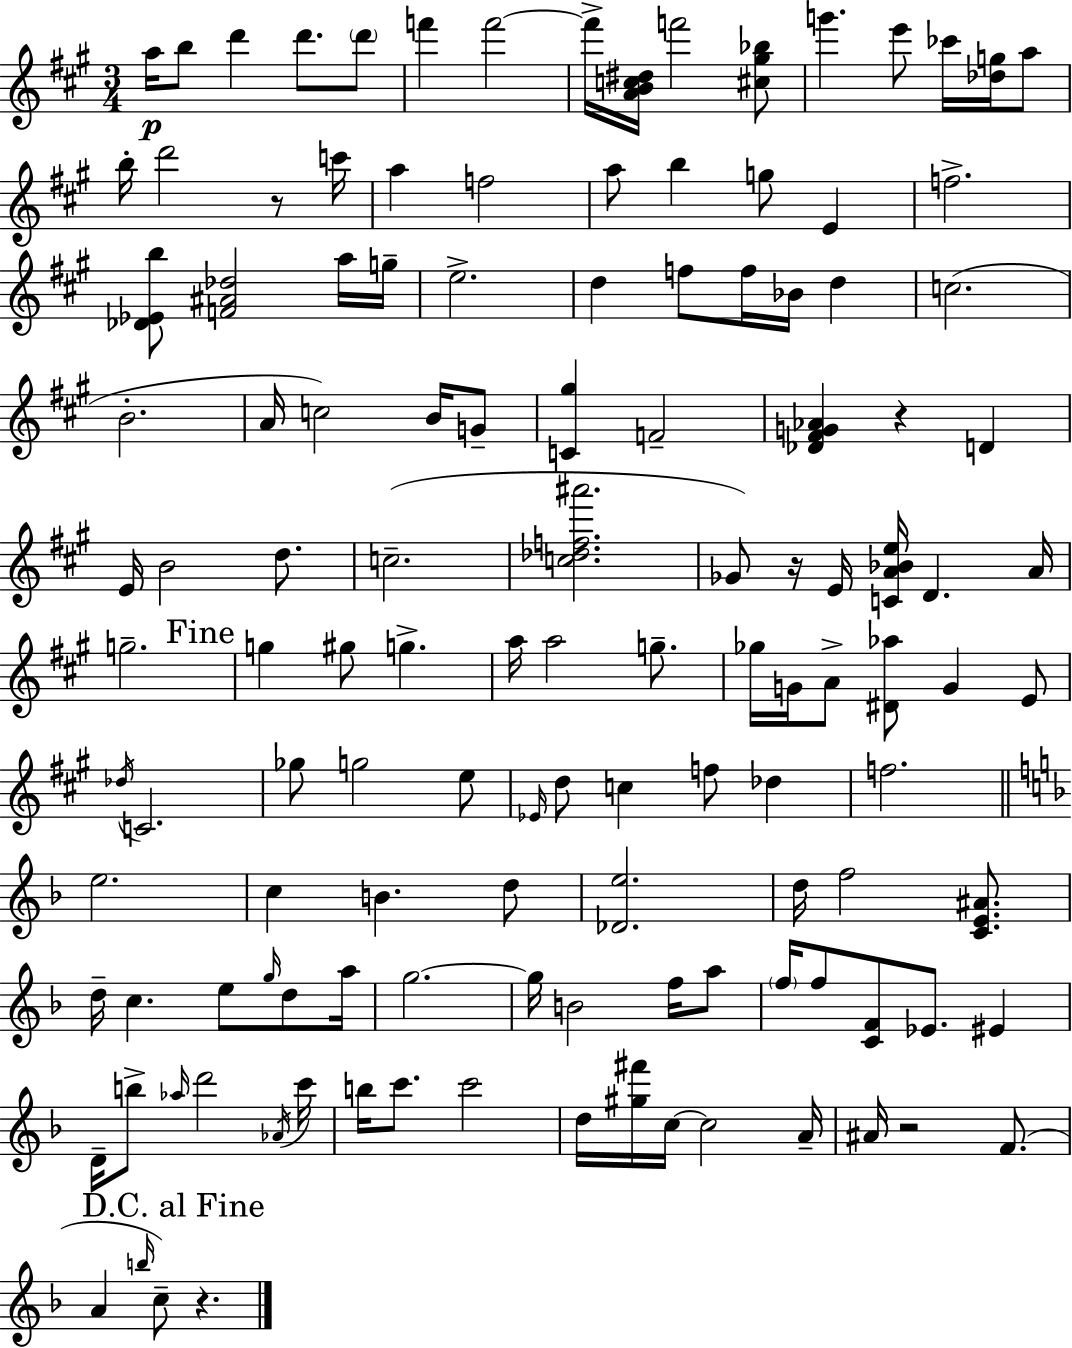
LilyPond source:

{
  \clef treble
  \numericTimeSignature
  \time 3/4
  \key a \major
  a''16\p b''8 d'''4 d'''8. \parenthesize d'''8 | f'''4 f'''2~ | f'''16-> <a' b' c'' dis''>16 f'''2 <cis'' gis'' bes''>8 | g'''4. e'''8 ces'''16 <des'' g''>16 a''8 | \break b''16-. d'''2 r8 c'''16 | a''4 f''2 | a''8 b''4 g''8 e'4 | f''2.-> | \break <des' ees' b''>8 <f' ais' des''>2 a''16 g''16-- | e''2.-> | d''4 f''8 f''16 bes'16 d''4 | c''2.( | \break b'2.-. | a'16 c''2) b'16 g'8-- | <c' gis''>4 f'2-- | <des' fis' g' aes'>4 r4 d'4 | \break e'16 b'2 d''8. | c''2.--( | <c'' des'' f'' ais'''>2. | ges'8) r16 e'16 <c' a' bes' e''>16 d'4. a'16 | \break g''2.-- | \once \override Score.RehearsalMark.break-visibility = #begin-of-line-invisible \once \override Score.RehearsalMark.self-alignment-X = #RIGHT \mark "Fine" g''4 gis''8 g''4.-> | a''16 a''2 g''8.-- | ges''16 g'16 a'8-> <dis' aes''>8 g'4 e'8 | \break \acciaccatura { des''16 } c'2. | ges''8 g''2 e''8 | \grace { ees'16 } d''8 c''4 f''8 des''4 | f''2. | \break \bar "||" \break \key f \major e''2. | c''4 b'4. d''8 | <des' e''>2. | d''16 f''2 <c' e' ais'>8. | \break d''16-- c''4. e''8 \grace { g''16 } d''8 a''16 | g''2.~ | g''16 b'2 f''16 a''8 | \parenthesize f''16 f''8 <c' f'>8 ees'8. eis'4 | \break d'16-- b''8-> \grace { aes''16 } d'''2 \acciaccatura { aes'16 } c'''16 | b''16 c'''8. c'''2 | d''16 <gis'' fis'''>16 c''16~ c''2 a'16-- | ais'16 r2 f'8.( | \break a'4 \grace { b''16 } c''8--) r4. | \once \override Score.RehearsalMark.break-visibility = #begin-of-line-invisible \once \override Score.RehearsalMark.self-alignment-X = #RIGHT \mark "D.C. al Fine" \bar "|."
}